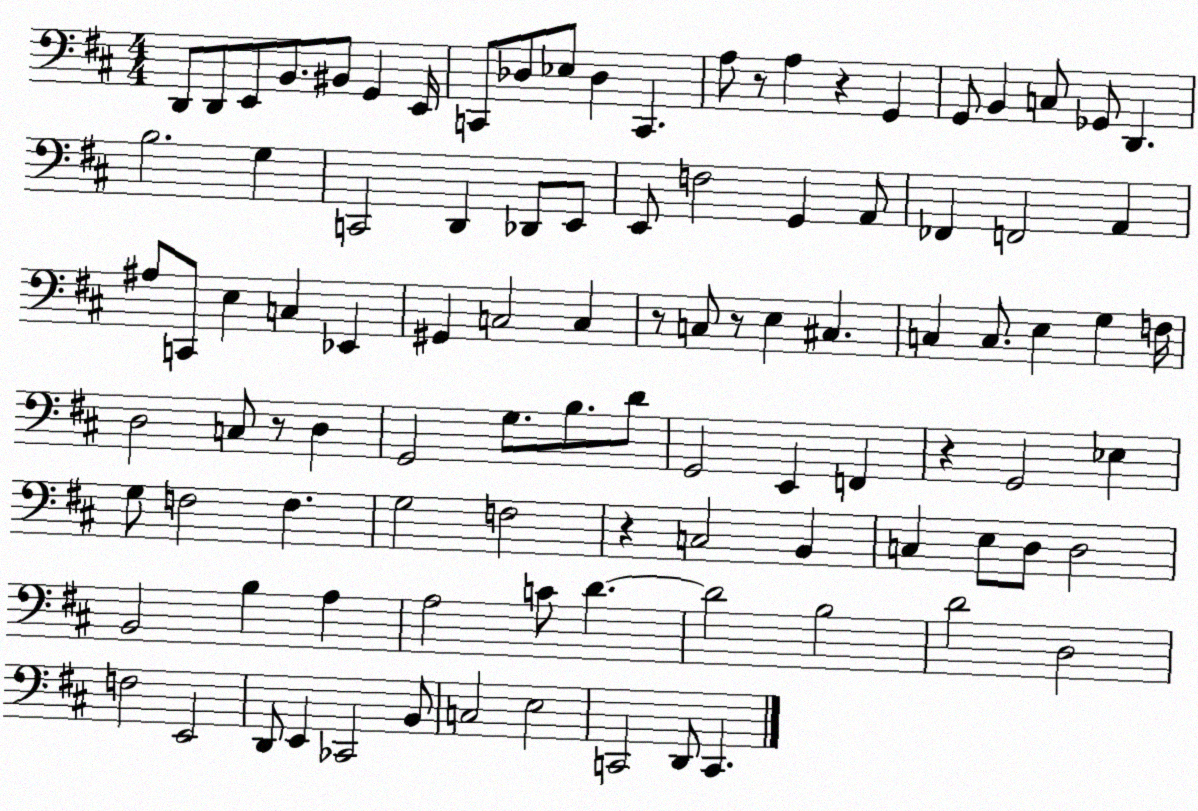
X:1
T:
M:4/4
L:1/8
K:D clef=bass
D,, D,, E,, B,,3/2 ^B,, G,,2 E,,/2 | =C,, _D, _E, _D,2 =C,,3 | A, z A,2 z2 G,,2 | G,, B,,2 =C, _G,, D,,3 |
B,6 G,2 | =C,,4 D,,2 _D,, E,, | E,, =F,4 G,,2 A,, | _F,,2 =F,,4 A,,2 |
^A, =C,, E,2 =C,2 _E,,2 | ^G,,2 =C,4 =C,2 | z =C, z E,2 ^C,3 | =C,2 =C,3/2 E,2 G,2 =F,/2 |
D,4 =C, z D,2 | G,,4 G,3/2 B,3/2 D | G,,4 E,,2 =F,,2 | z2 G,,4 _E,2 |
G, =F,4 =F,3 | G,4 =F,4 | z2 =C,4 B,,2 | =C,2 E, D, D,4 |
B,,4 B,2 A,2 | A,4 =C D3- | D4 B,4 | D4 D,4 |
=F,4 E,,4 | D,, E,,2 _C,,4 B,, | =C,4 E,4 | =C,,4 D,, =C,,3 |]